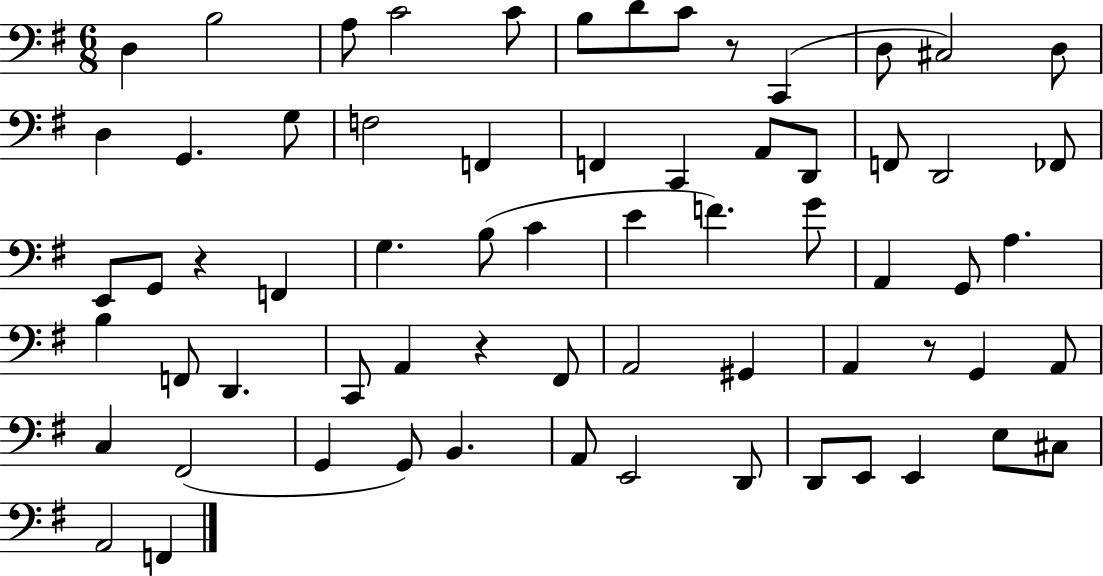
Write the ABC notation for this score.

X:1
T:
M:6/8
L:1/8
K:G clef=bass
D,2 B,4 | A, C4 C | B, D C z (C,,2 | D, ^C,4) D, |
D,2 G,,3 G, | =F,4 =F,,2 | =F,,2 C,,2 A,, D,, | =F,, D,,4 _F,, |
E,, G,, z2 =F,,2 | G,3 (B, C2 | E2 =F3) G | A,,2 G,, A,3 |
B,2 =F,, D,,3 | C,, A,,2 z2 F,, | A,,4 ^G,,2 | A,,2 z G,,2 A,, |
C,2 (F,,4 | G,,2 G,,) B,,3 | A,, E,,4 D,, | D,, E,, E,,2 E, ^C, |
A,,4 =F,,2 |]